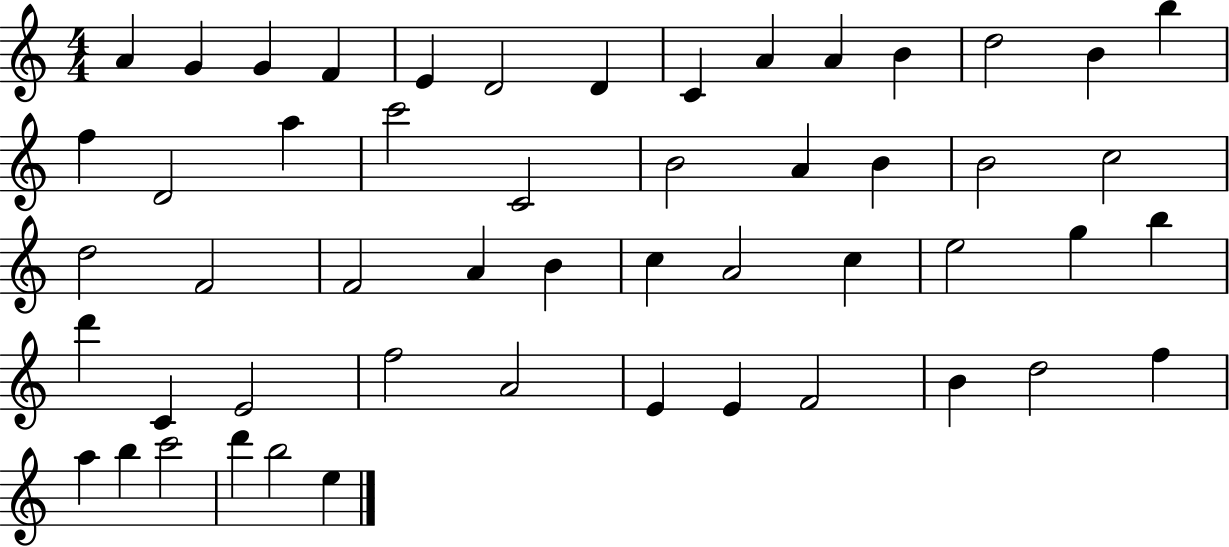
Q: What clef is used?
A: treble